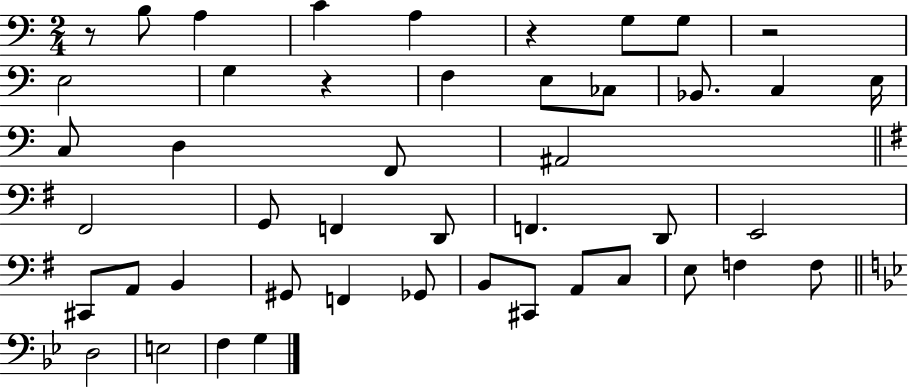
{
  \clef bass
  \numericTimeSignature
  \time 2/4
  \key c \major
  r8 b8 a4 | c'4 a4 | r4 g8 g8 | r2 | \break e2 | g4 r4 | f4 e8 ces8 | bes,8. c4 e16 | \break c8 d4 f,8 | ais,2 | \bar "||" \break \key e \minor fis,2 | g,8 f,4 d,8 | f,4. d,8 | e,2 | \break cis,8 a,8 b,4 | gis,8 f,4 ges,8 | b,8 cis,8 a,8 c8 | e8 f4 f8 | \break \bar "||" \break \key bes \major d2 | e2 | f4 g4 | \bar "|."
}